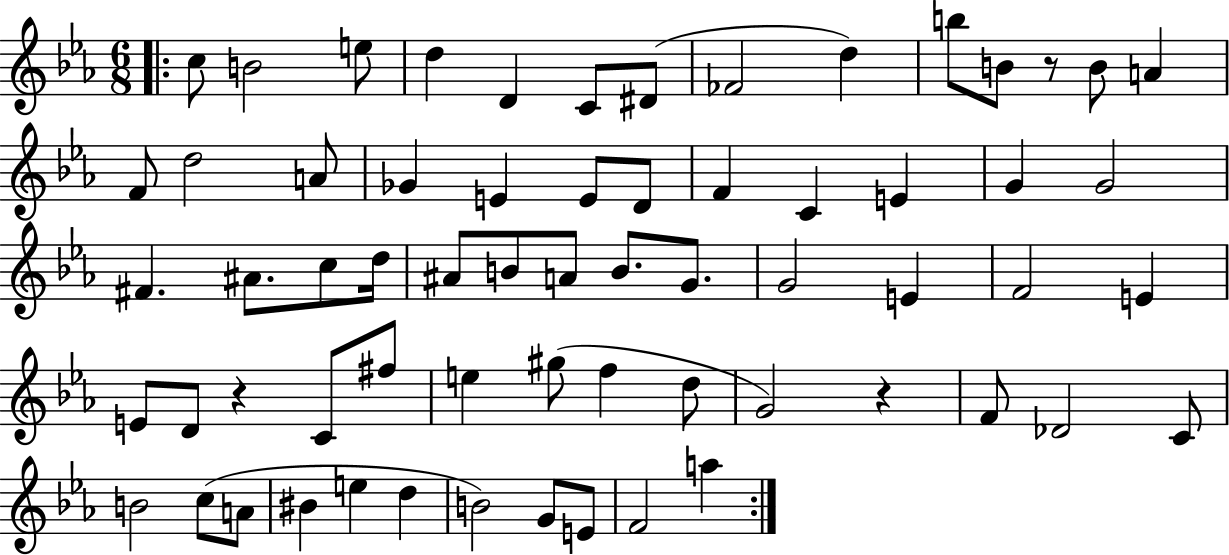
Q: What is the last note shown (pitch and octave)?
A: A5